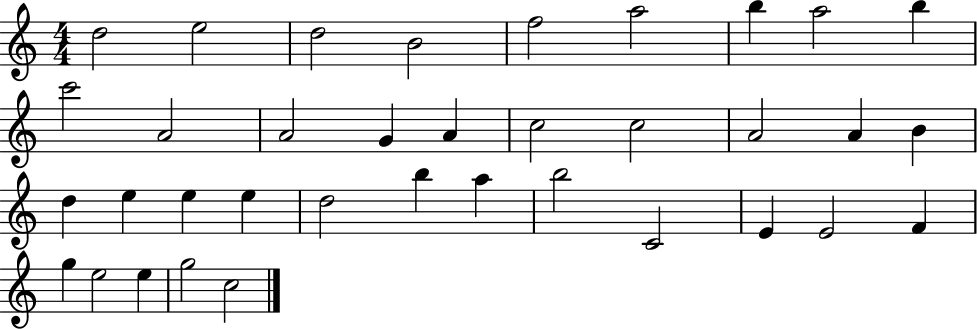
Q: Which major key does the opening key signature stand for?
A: C major